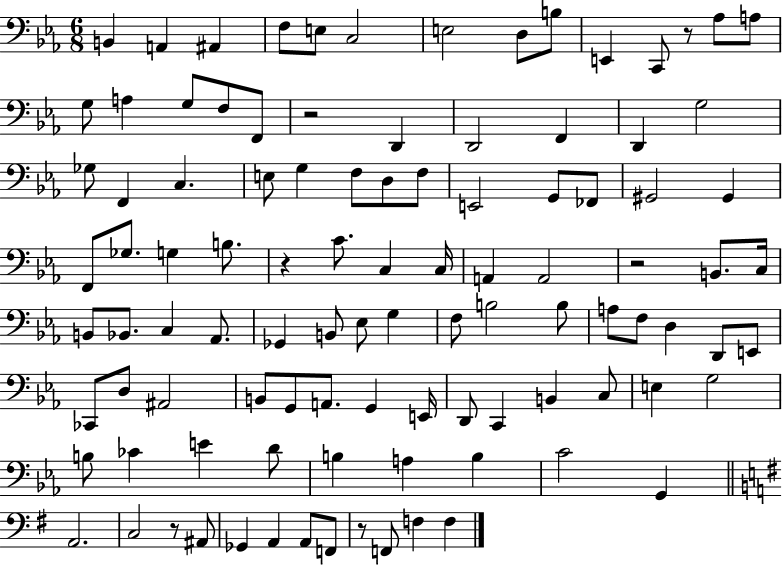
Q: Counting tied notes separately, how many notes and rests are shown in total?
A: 102